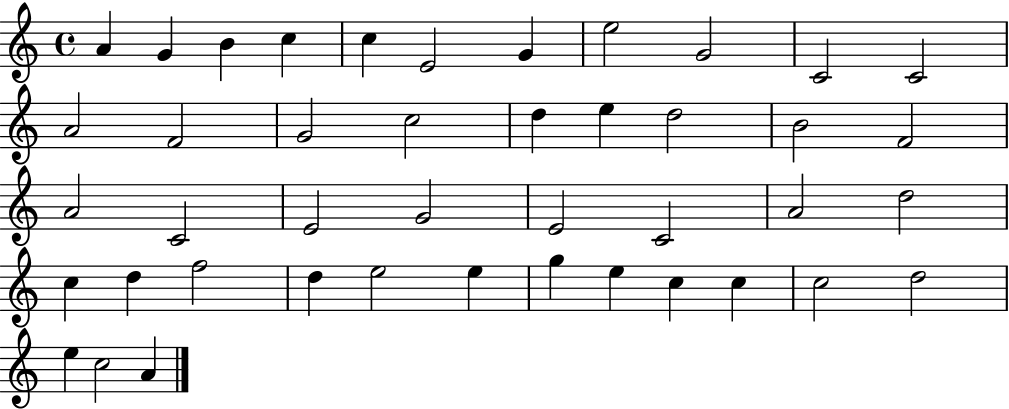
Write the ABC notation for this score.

X:1
T:
M:C
L:1/8
K:C
A2 G2 B2 c2 | c2 E4 G2 | e4 G4 | C4 C4 |
A4 F4 | G4 c4 | d2 e2 d4 | B4 F4 |
A4 C4 | E4 G4 | E4 C4 | A4 d4 |
c2 d2 f4 | d2 e4 e2 | g2 e2 c2 c2 | c4 d4 |
e2 c4 A2 |]